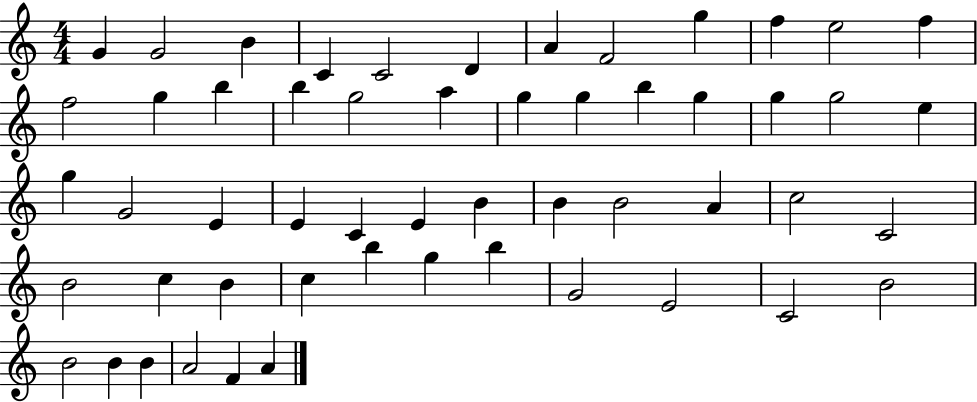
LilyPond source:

{
  \clef treble
  \numericTimeSignature
  \time 4/4
  \key c \major
  g'4 g'2 b'4 | c'4 c'2 d'4 | a'4 f'2 g''4 | f''4 e''2 f''4 | \break f''2 g''4 b''4 | b''4 g''2 a''4 | g''4 g''4 b''4 g''4 | g''4 g''2 e''4 | \break g''4 g'2 e'4 | e'4 c'4 e'4 b'4 | b'4 b'2 a'4 | c''2 c'2 | \break b'2 c''4 b'4 | c''4 b''4 g''4 b''4 | g'2 e'2 | c'2 b'2 | \break b'2 b'4 b'4 | a'2 f'4 a'4 | \bar "|."
}